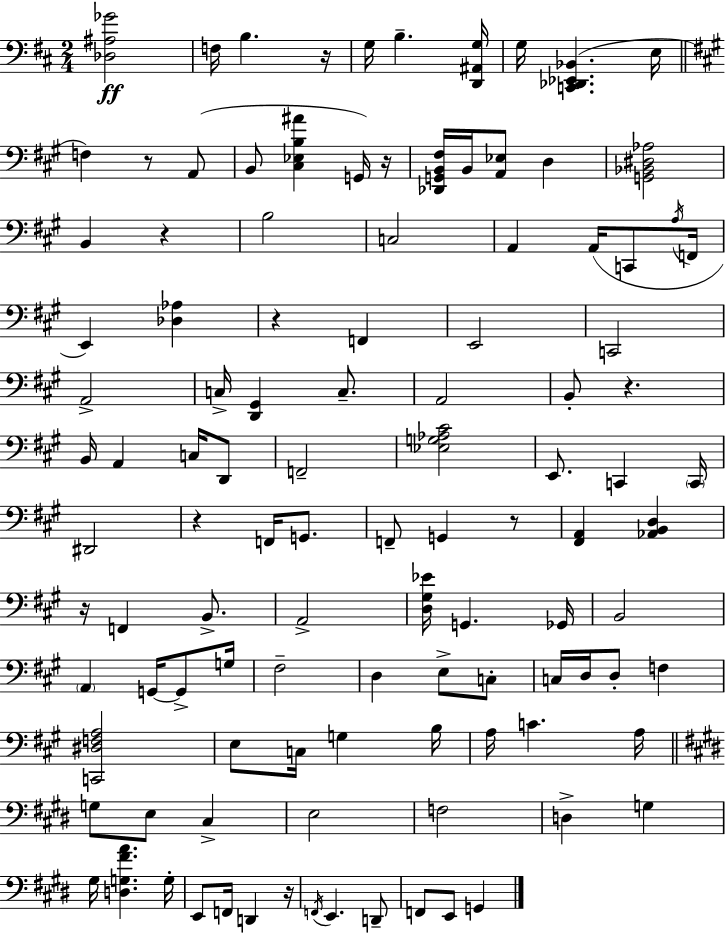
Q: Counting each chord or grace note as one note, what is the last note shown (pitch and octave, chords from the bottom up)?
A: G2